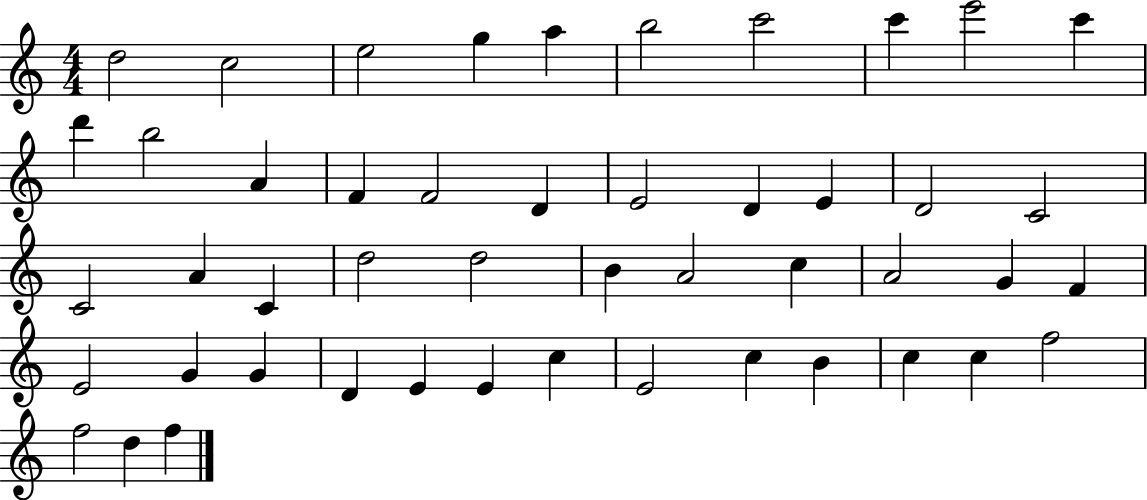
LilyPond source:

{
  \clef treble
  \numericTimeSignature
  \time 4/4
  \key c \major
  d''2 c''2 | e''2 g''4 a''4 | b''2 c'''2 | c'''4 e'''2 c'''4 | \break d'''4 b''2 a'4 | f'4 f'2 d'4 | e'2 d'4 e'4 | d'2 c'2 | \break c'2 a'4 c'4 | d''2 d''2 | b'4 a'2 c''4 | a'2 g'4 f'4 | \break e'2 g'4 g'4 | d'4 e'4 e'4 c''4 | e'2 c''4 b'4 | c''4 c''4 f''2 | \break f''2 d''4 f''4 | \bar "|."
}